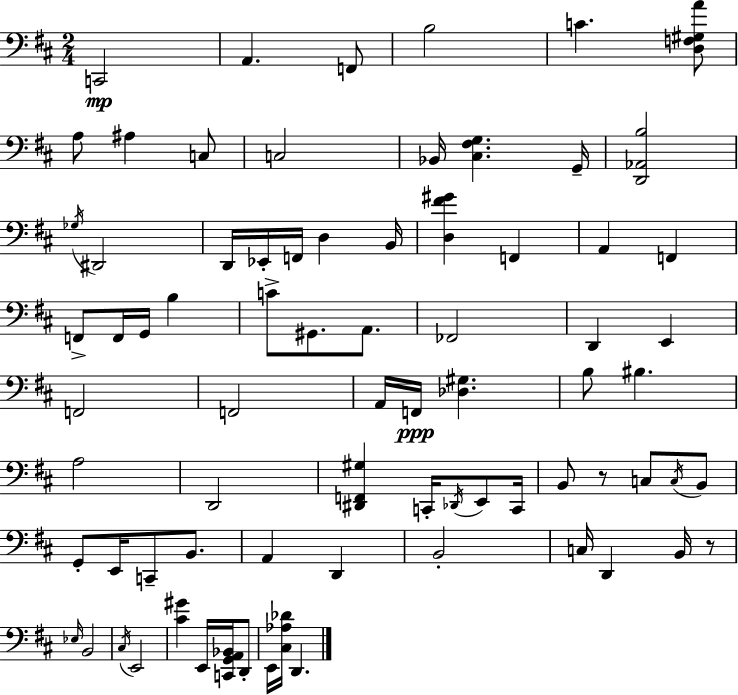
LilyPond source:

{
  \clef bass
  \numericTimeSignature
  \time 2/4
  \key d \major
  c,2\mp | a,4. f,8 | b2 | c'4. <d f gis a'>8 | \break a8 ais4 c8 | c2 | bes,16 <cis fis g>4. g,16-- | <d, aes, b>2 | \break \acciaccatura { ges16 } dis,2 | d,16 ees,16-. f,16 d4 b,16 | <d fis' gis'>4 f,4 | a,4 f,4 | \break f,8-> f,16 g,16 b4 | c'8-> gis,8. a,8. | fes,2 | d,4 e,4 | \break f,2 | f,2 | a,16 f,16\ppp <des gis>4. | b8 bis4. | \break a2 | d,2 | <dis, f, gis>4 c,16-. \acciaccatura { des,16 } e,8 c,16 | b,8 r8 c8 \acciaccatura { c16 } b,8 | \break g,8-. e,16 c,8-- b,8. | a,4 d,4 | b,2-. | c16 d,4 b,16 r8 | \break \grace { ees16 } b,2 | \acciaccatura { cis16 } e,2 | <cis' gis'>4 e,16 <c, g, a, bes,>16 d,8-. | e,16 <cis aes des'>16 d,4. | \break \bar "|."
}